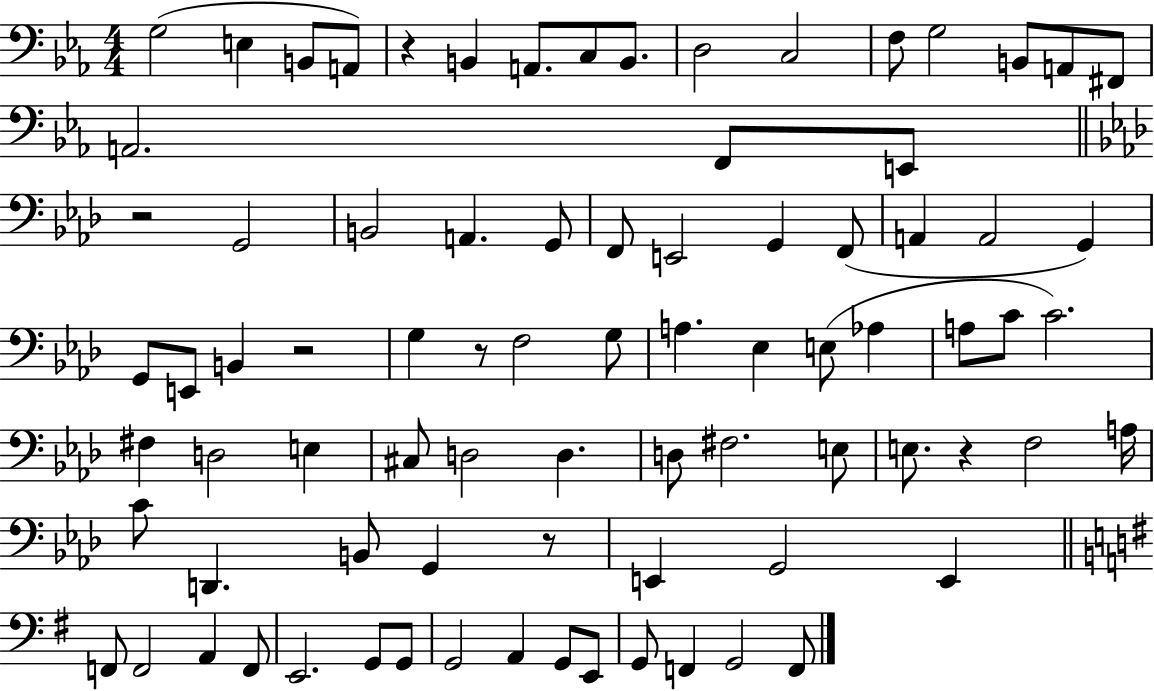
G3/h E3/q B2/e A2/e R/q B2/q A2/e. C3/e B2/e. D3/h C3/h F3/e G3/h B2/e A2/e F#2/e A2/h. F2/e E2/e R/h G2/h B2/h A2/q. G2/e F2/e E2/h G2/q F2/e A2/q A2/h G2/q G2/e E2/e B2/q R/h G3/q R/e F3/h G3/e A3/q. Eb3/q E3/e Ab3/q A3/e C4/e C4/h. F#3/q D3/h E3/q C#3/e D3/h D3/q. D3/e F#3/h. E3/e E3/e. R/q F3/h A3/s C4/e D2/q. B2/e G2/q R/e E2/q G2/h E2/q F2/e F2/h A2/q F2/e E2/h. G2/e G2/e G2/h A2/q G2/e E2/e G2/e F2/q G2/h F2/e